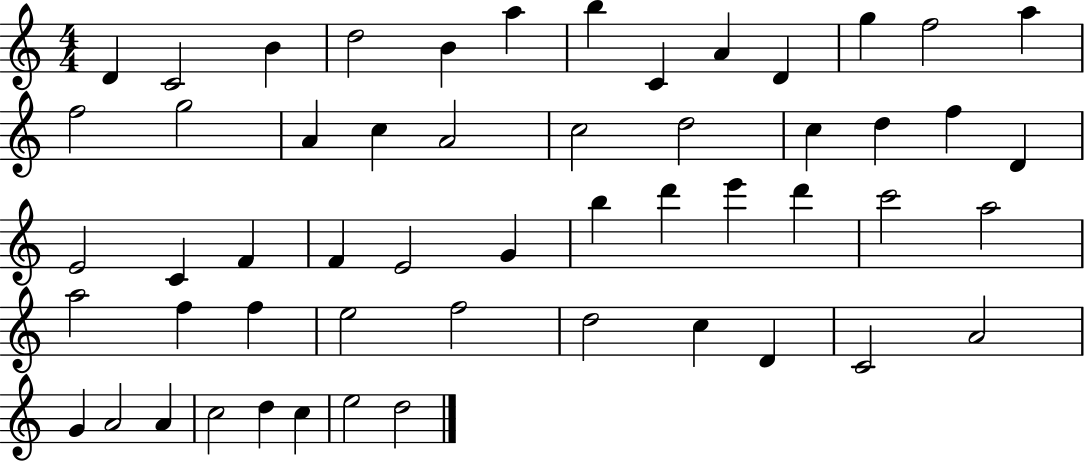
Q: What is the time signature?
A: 4/4